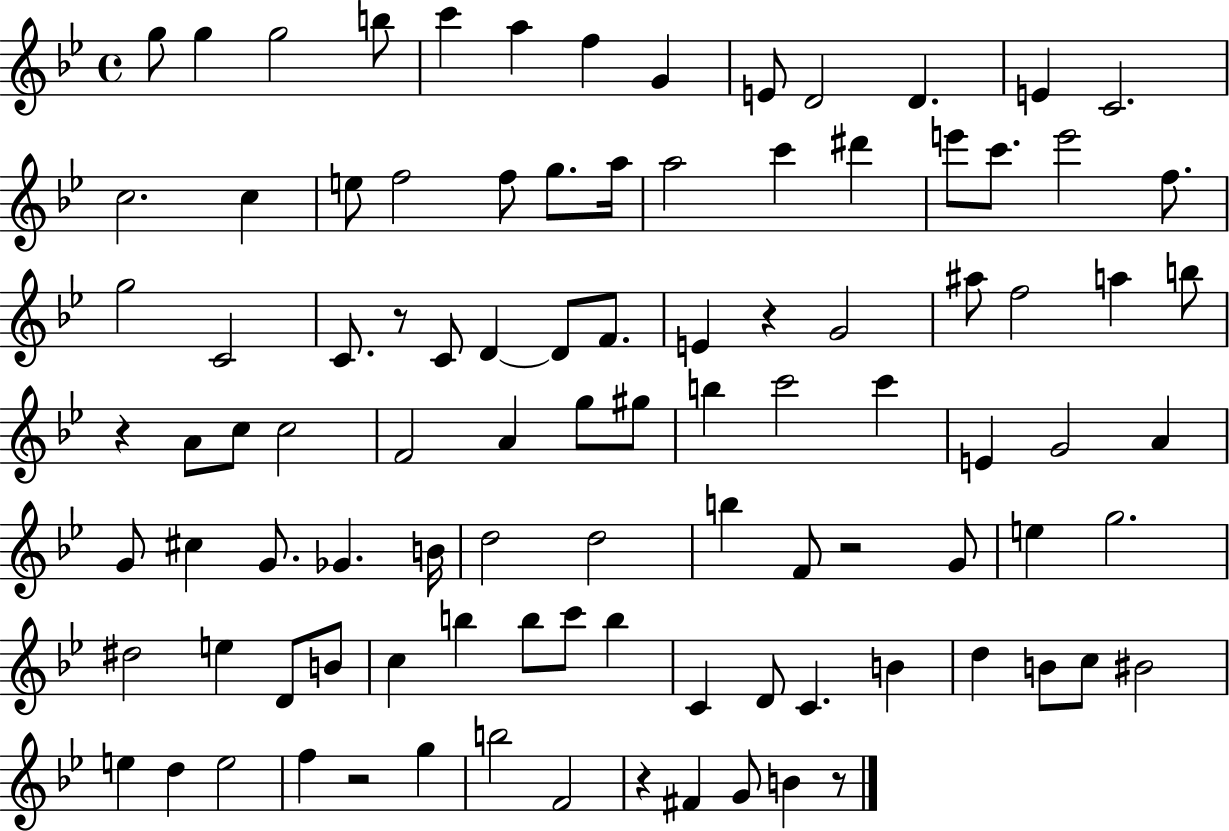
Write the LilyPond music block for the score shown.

{
  \clef treble
  \time 4/4
  \defaultTimeSignature
  \key bes \major
  g''8 g''4 g''2 b''8 | c'''4 a''4 f''4 g'4 | e'8 d'2 d'4. | e'4 c'2. | \break c''2. c''4 | e''8 f''2 f''8 g''8. a''16 | a''2 c'''4 dis'''4 | e'''8 c'''8. e'''2 f''8. | \break g''2 c'2 | c'8. r8 c'8 d'4~ d'8 f'8. | e'4 r4 g'2 | ais''8 f''2 a''4 b''8 | \break r4 a'8 c''8 c''2 | f'2 a'4 g''8 gis''8 | b''4 c'''2 c'''4 | e'4 g'2 a'4 | \break g'8 cis''4 g'8. ges'4. b'16 | d''2 d''2 | b''4 f'8 r2 g'8 | e''4 g''2. | \break dis''2 e''4 d'8 b'8 | c''4 b''4 b''8 c'''8 b''4 | c'4 d'8 c'4. b'4 | d''4 b'8 c''8 bis'2 | \break e''4 d''4 e''2 | f''4 r2 g''4 | b''2 f'2 | r4 fis'4 g'8 b'4 r8 | \break \bar "|."
}